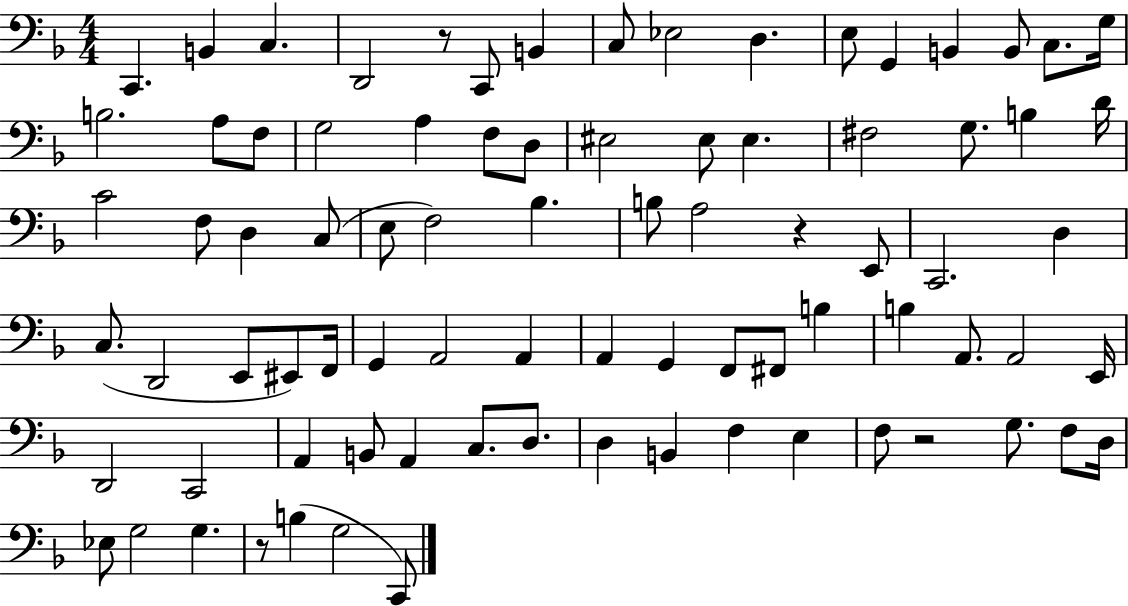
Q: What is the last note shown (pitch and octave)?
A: C2